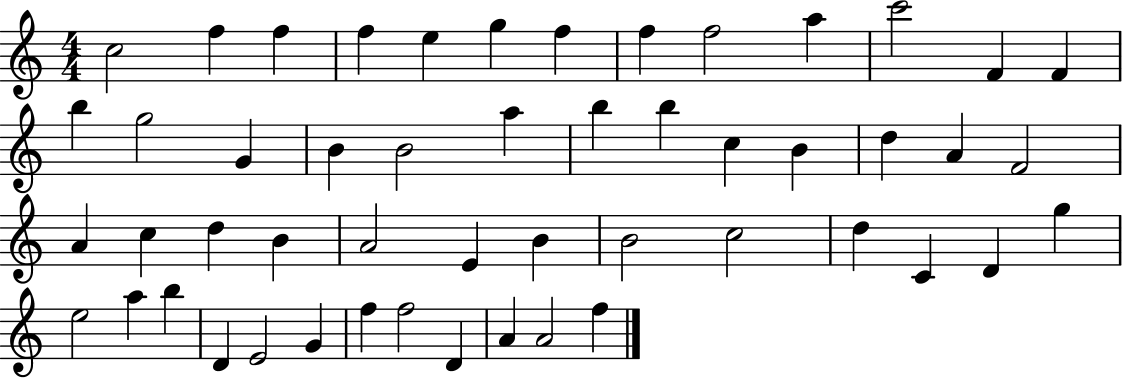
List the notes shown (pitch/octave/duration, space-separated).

C5/h F5/q F5/q F5/q E5/q G5/q F5/q F5/q F5/h A5/q C6/h F4/q F4/q B5/q G5/h G4/q B4/q B4/h A5/q B5/q B5/q C5/q B4/q D5/q A4/q F4/h A4/q C5/q D5/q B4/q A4/h E4/q B4/q B4/h C5/h D5/q C4/q D4/q G5/q E5/h A5/q B5/q D4/q E4/h G4/q F5/q F5/h D4/q A4/q A4/h F5/q